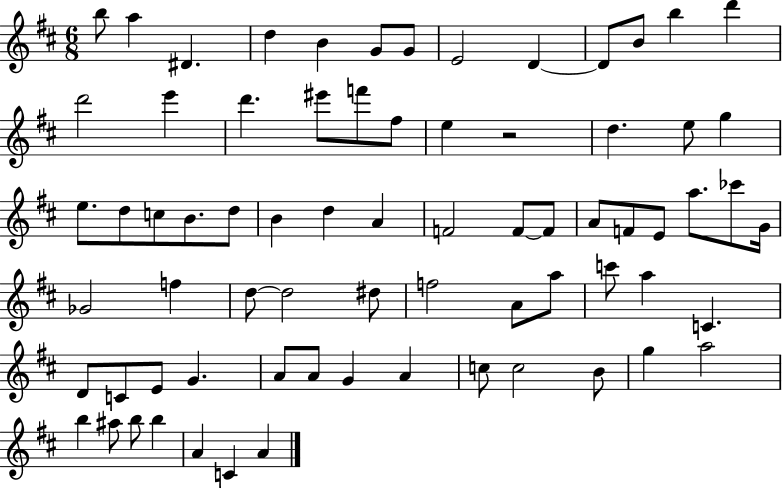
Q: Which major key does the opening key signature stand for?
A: D major